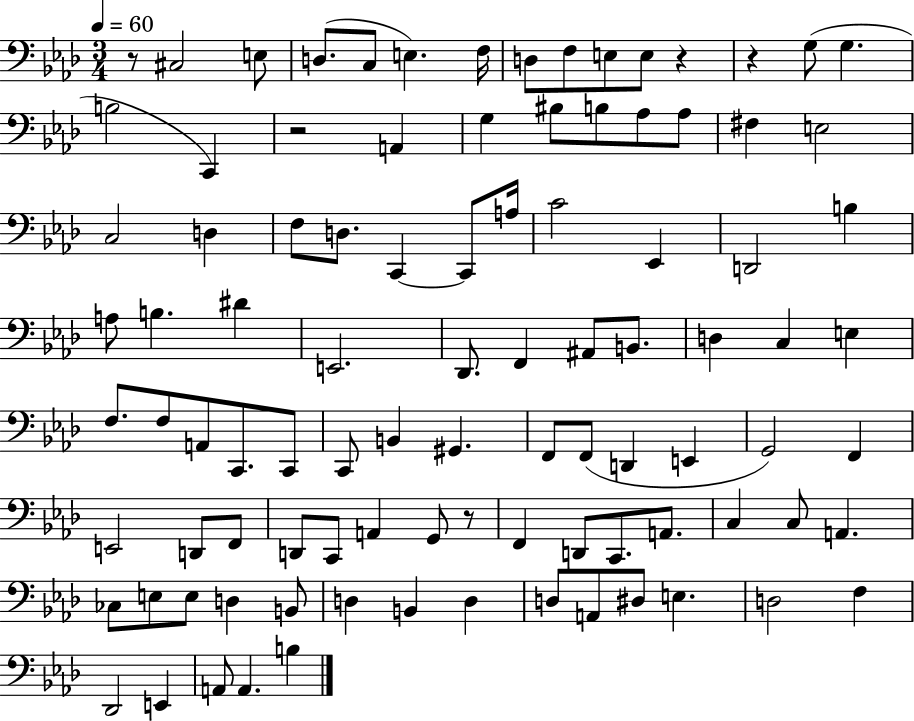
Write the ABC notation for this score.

X:1
T:
M:3/4
L:1/8
Q:1/4=60
K:Ab clef=bass
z ^C,4 =E, | (=D,3/2 C, =E,3) F,/2 | =D, F, =E, =E, z2 | z2 (G, G,3 |
=B,4 C,,2) | z4 =A,,2 | G,2 ^B, =B, A, A, | ^F,2 =E,4 |
C,4 =D,2 | F, =D,3/2 C,,2- C,, =A,/2 | C4 E,,2 | =D,,4 =B,2 |
=A, =B,3 ^D2 | =E,,6 | D,,3/2 F,,2 ^A,, =B,,3/2 | =D,2 C,2 =E,2 |
F,3/2 F, =A,, C,,3/2 C,, | C,, =B,,2 ^G,,3 | F,, (F,, =D,,2 =E,,2 | G,,4) F,,2 |
=E,,4 =D,, F,, | =D,, C,, =A,,2 G,, z | F,,2 =D,, C,,3/2 =A,,3/2 | C,2 C, =A,,3 |
_C, =E, =E, =D,2 =B,, | =D,2 =B,,2 =D,2 | =D, =A,, ^D, =E,3 | =D,4 F,2 |
D,,4 =E,,2 | =A,, =A,,3 =B,2 |]